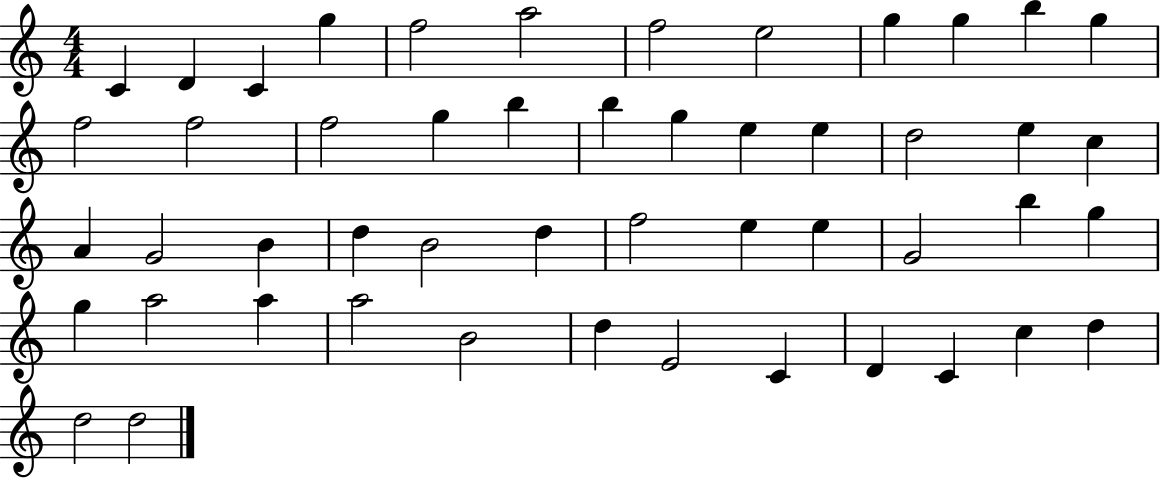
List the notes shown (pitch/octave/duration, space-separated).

C4/q D4/q C4/q G5/q F5/h A5/h F5/h E5/h G5/q G5/q B5/q G5/q F5/h F5/h F5/h G5/q B5/q B5/q G5/q E5/q E5/q D5/h E5/q C5/q A4/q G4/h B4/q D5/q B4/h D5/q F5/h E5/q E5/q G4/h B5/q G5/q G5/q A5/h A5/q A5/h B4/h D5/q E4/h C4/q D4/q C4/q C5/q D5/q D5/h D5/h